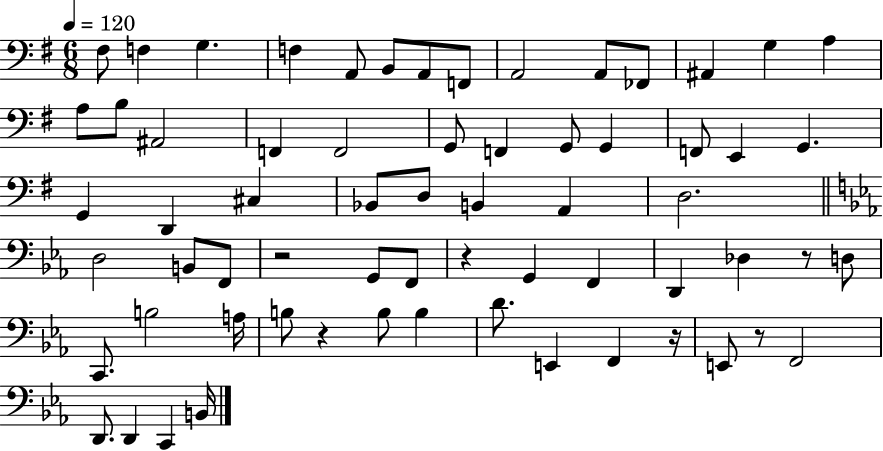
X:1
T:
M:6/8
L:1/8
Q:1/4=120
K:G clef=bass
F, =F,2 G,3 | =F,2 A,, B,, A,, =F,, | A,,4 A,, _F,, | ^A,,2 G,2 =A,2 |
A, B, ^A,,4 | =F,,2 =F,,4 | G,, =F,,2 G,, G,,2 | =F,, E,,2 G,,3 |
G,,2 D,,2 ^C,2 | _B,, D, =B,,2 A,,2 | D,6 ||
K:Cm clef=bass
D,4 =B,, F,, | z4 G,, F,, | z2 G,,2 F,,2 | D,,2 _D,2 z =D, |
C,,3/2 =B,4 =A,/2 | =B, z2 =B, =B,2 | D3/2 =E,,2 F,,2 z/2 | =E,, z F,,4 |
D,,3/2 D,,2 C,,2 =B,,/2 |]